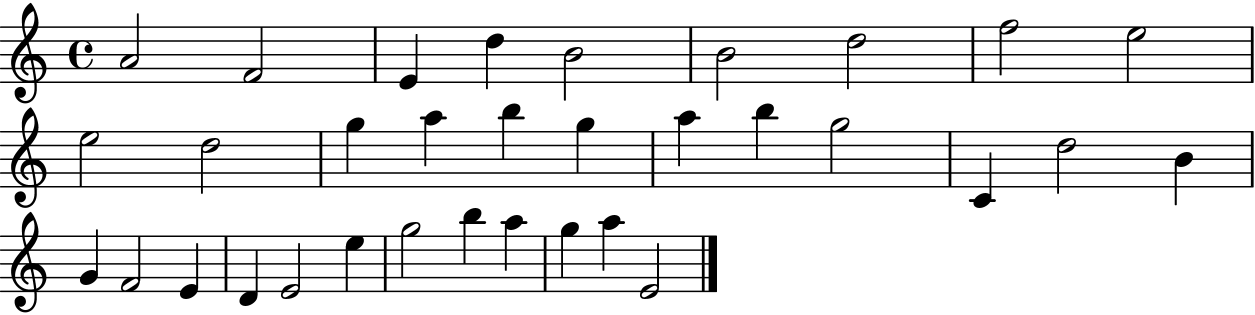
A4/h F4/h E4/q D5/q B4/h B4/h D5/h F5/h E5/h E5/h D5/h G5/q A5/q B5/q G5/q A5/q B5/q G5/h C4/q D5/h B4/q G4/q F4/h E4/q D4/q E4/h E5/q G5/h B5/q A5/q G5/q A5/q E4/h